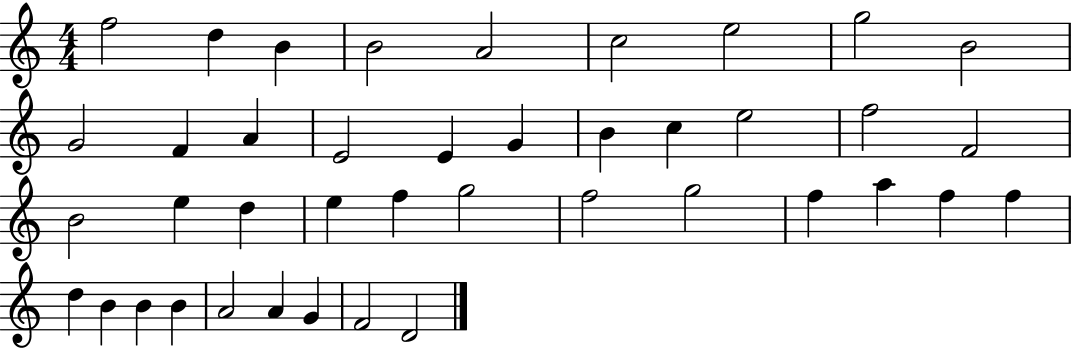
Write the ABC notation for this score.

X:1
T:
M:4/4
L:1/8
K:C
f4 d2 B2 | B4 A4 | c4 e4 | g4 B4 |
G4 F2 A2 | E4 E2 G2 | B2 c2 e4 | f4 F4 |
B4 e2 d2 | e2 f2 g4 | f4 g4 | f2 a2 f2 f2 |
d2 B2 B2 B2 | A4 A2 G2 | F4 D4 |]